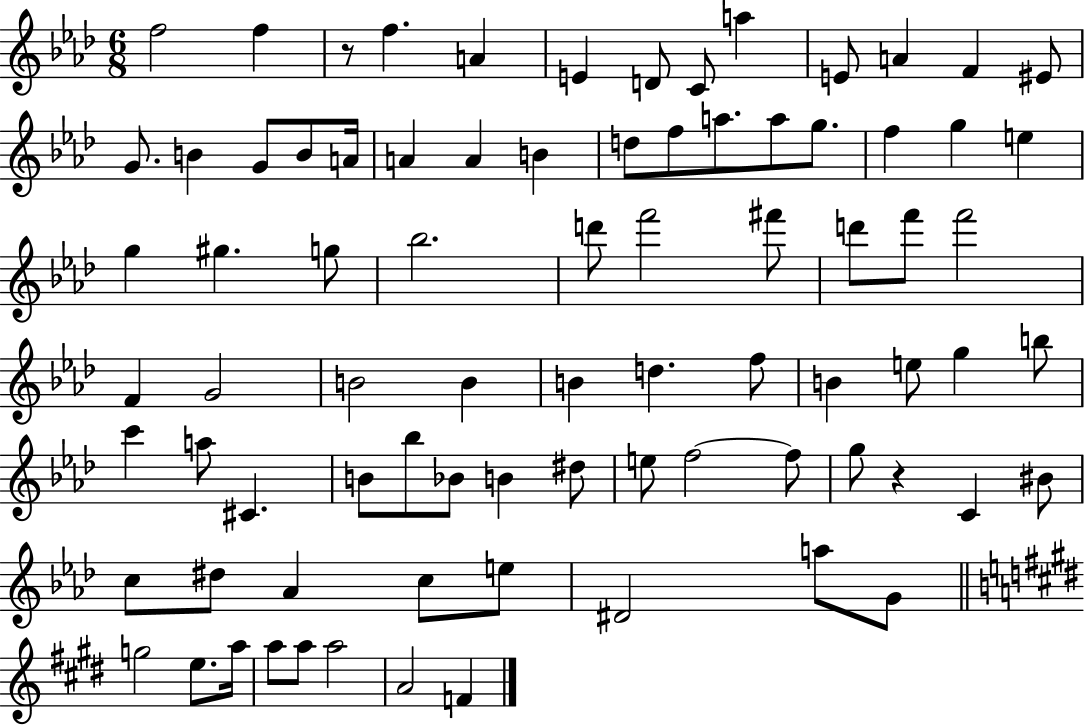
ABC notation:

X:1
T:
M:6/8
L:1/8
K:Ab
f4 f2 | z f3 =A2 | =E2 =D C =a2 | =E =A2 F2 ^E |
G3/2 =B2 G =B =A/2 | =A2 =A2 =B2 | =d f =a3/2 =a g3/2 | f2 g2 =e2 |
g2 ^g3 =g | b6 | =d' f'4 ^f' | =d' f' f'4 |
F2 G4 | =B4 =B2 | =B2 =d3 f | =B2 =e g2 =b |
c'2 =a ^C3 | =B _b _B =B2 ^d | =e f4- f | g z2 C2 ^B |
c ^d A2 c =e | ^D4 =a G ||
K:E
=g4 e3/2 a/2 | a a a4 | A4 =F2 |]